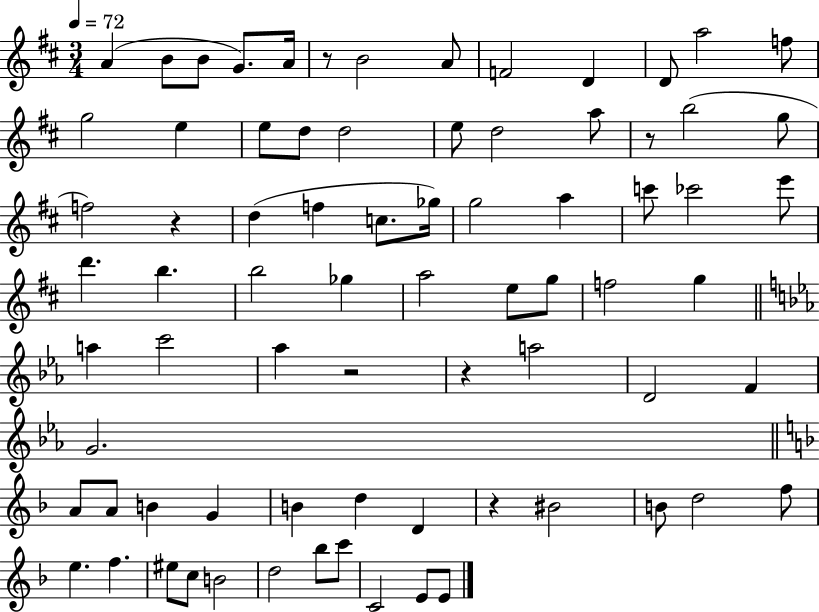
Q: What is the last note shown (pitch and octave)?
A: E4